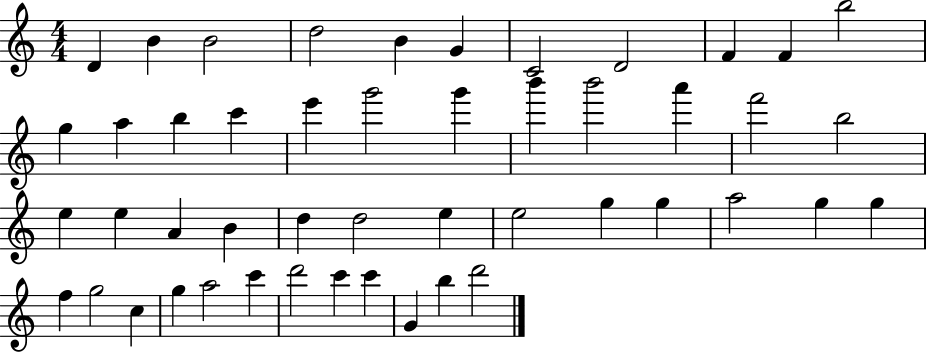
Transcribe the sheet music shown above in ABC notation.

X:1
T:
M:4/4
L:1/8
K:C
D2 B2 B4 | d4 B2 G2 | C4 D4 | F2 F2 b4 |
g2 a2 b2 c'2 | e'2 g'4 g'2 | b'2 b'4 a'2 | f'4 b4 |
e2 e2 A2 B2 | d2 d4 e2 | e4 g2 g2 | a4 g2 g2 |
f2 g4 c2 | g2 a4 c'2 | d'4 c'2 c'2 | G2 b2 d'4 |]